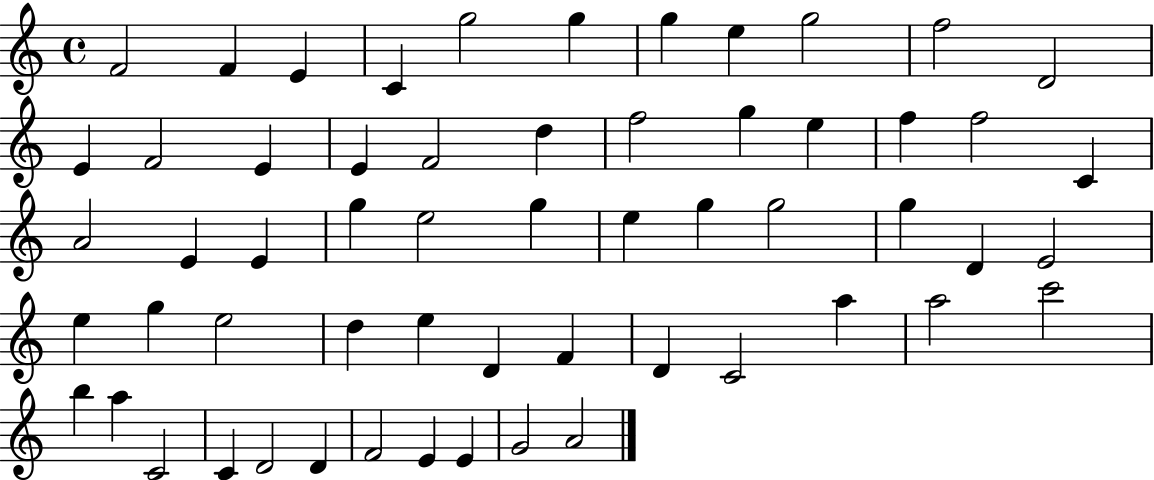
{
  \clef treble
  \time 4/4
  \defaultTimeSignature
  \key c \major
  f'2 f'4 e'4 | c'4 g''2 g''4 | g''4 e''4 g''2 | f''2 d'2 | \break e'4 f'2 e'4 | e'4 f'2 d''4 | f''2 g''4 e''4 | f''4 f''2 c'4 | \break a'2 e'4 e'4 | g''4 e''2 g''4 | e''4 g''4 g''2 | g''4 d'4 e'2 | \break e''4 g''4 e''2 | d''4 e''4 d'4 f'4 | d'4 c'2 a''4 | a''2 c'''2 | \break b''4 a''4 c'2 | c'4 d'2 d'4 | f'2 e'4 e'4 | g'2 a'2 | \break \bar "|."
}